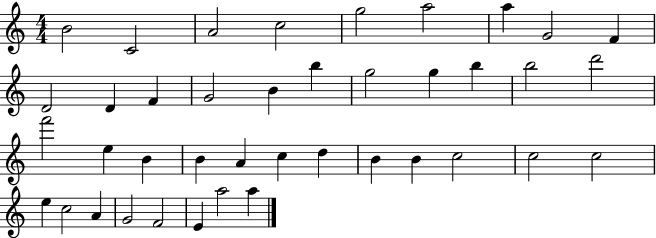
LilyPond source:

{
  \clef treble
  \numericTimeSignature
  \time 4/4
  \key c \major
  b'2 c'2 | a'2 c''2 | g''2 a''2 | a''4 g'2 f'4 | \break d'2 d'4 f'4 | g'2 b'4 b''4 | g''2 g''4 b''4 | b''2 d'''2 | \break f'''2 e''4 b'4 | b'4 a'4 c''4 d''4 | b'4 b'4 c''2 | c''2 c''2 | \break e''4 c''2 a'4 | g'2 f'2 | e'4 a''2 a''4 | \bar "|."
}